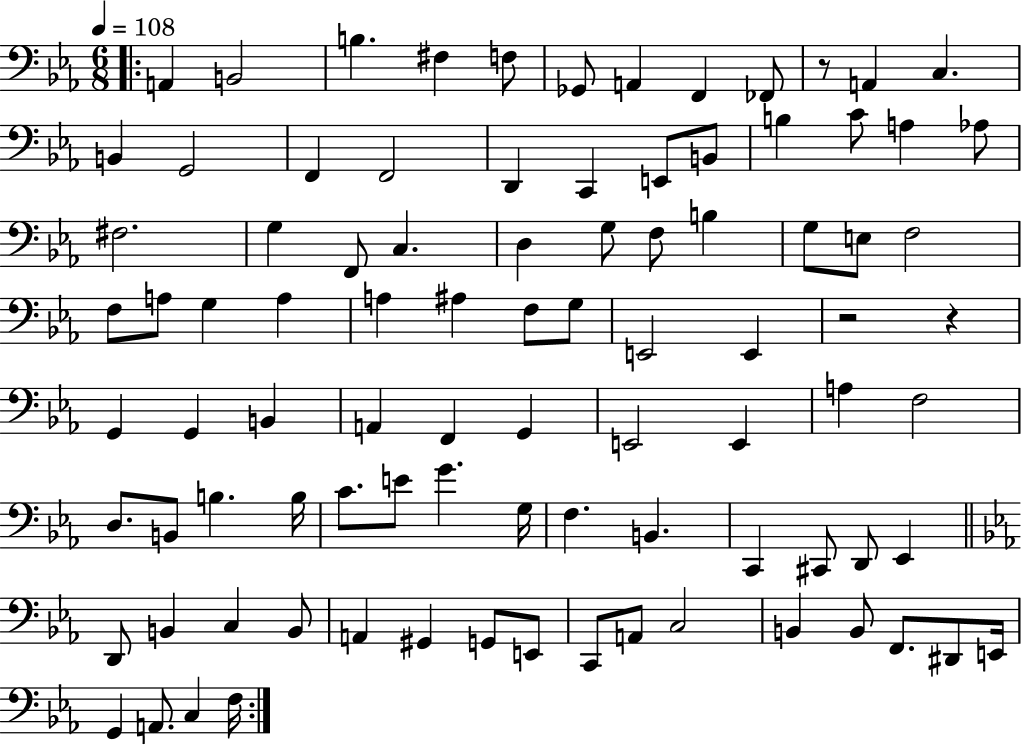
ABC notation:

X:1
T:
M:6/8
L:1/8
Q:1/4=108
K:Eb clef=bass
|: =A,,2 =B,,4 | =B,3 ^F,2 =F, | _G,, =A,,2 F,,2 _F,, | z =A,,2 C,3 |
=B,,2 G,,4 | F,,2 F,,4 | D,,2 C,,2 =E,, =B,, | =B,2 C =A,2 _A, |
^F,6 | G,2 F,, C,3 | D,2 G, F, =B,2 | G, =E, F,4 |
F, =A, G,2 =A,2 | =A,2 ^A,2 F, G, | =E,,4 =E,,2 | z4 z2 |
G,,2 G,,2 =B,,2 | =A,,2 F,,2 G,,2 | =E,,4 =E,,2 | =A,2 F,4 |
D,3/2 =B,, =B,3 =B,/2 | C3/2 =E G3 G,/2 | F,3 =B,,3 | C,,2 ^C,, D,, E,,2 ||
K:Eb clef=bass
D,, =B,,2 C,2 =B,, | =A,,2 ^G,,2 =G,, =E,, | C,, =A,, C,4 | =B,,2 =B,, F,,3/2 ^D,, =E,,/2 |
G,,2 =A,,3/2 C,2 F,/2 :|